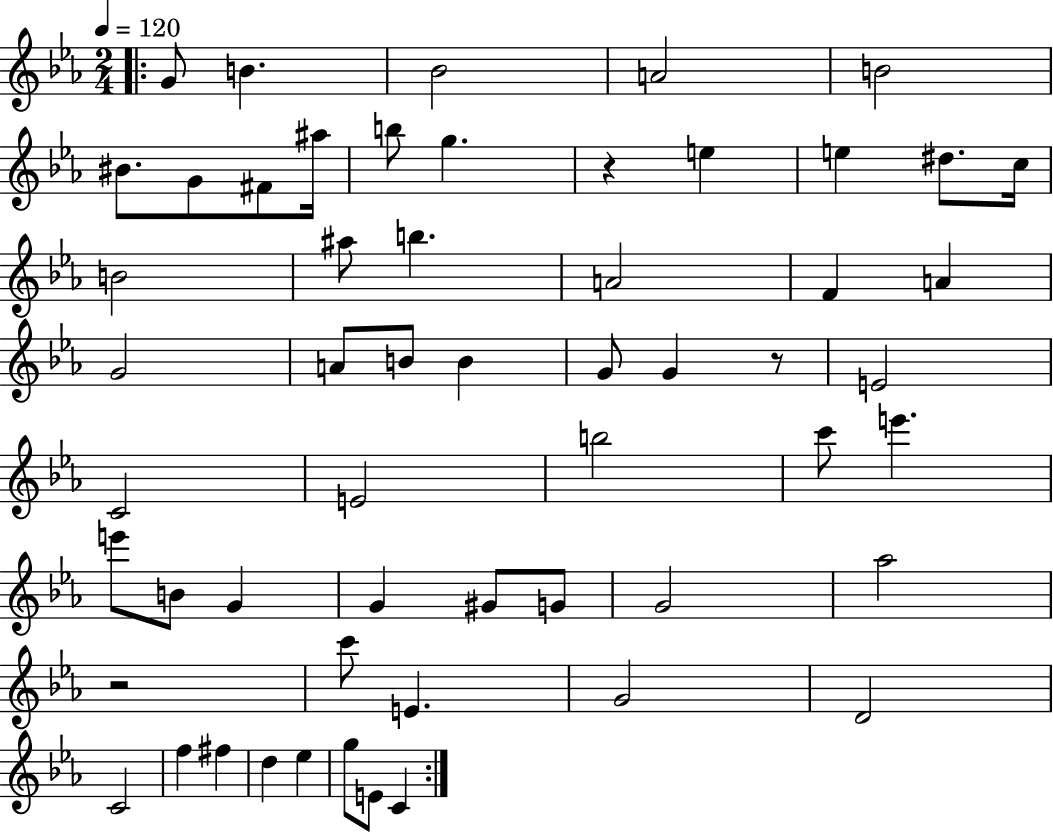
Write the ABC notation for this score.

X:1
T:
M:2/4
L:1/8
Q:1/4=120
K:Eb
|: G =B3 | B4 | =A4 | =B4 |
^B3/2 G ^F ^a/2 | =b g3 | z2 =e2 | =e2 ^d3/2 c/2 |
=B4 | ^a =b3 | =A4 | F2 =A2 |
G4 | =A =B =B2 | G G2 z | =E4 |
C4 | =E4 | =b4 | c' =e'3 |
=e' =B G2 | G2 ^G =G | G4 | a4 |
z4 | c' =E3 | G4 | D4 |
C4 | f2 ^f2 | d2 e2 | g =E C2 :|